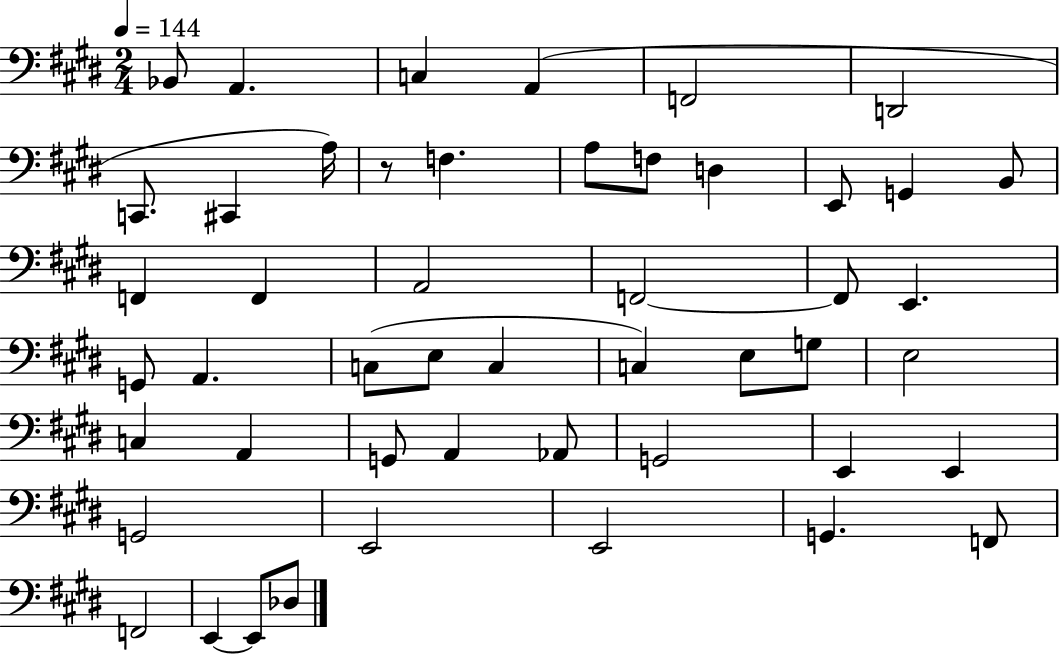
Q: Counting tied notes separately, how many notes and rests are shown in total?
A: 49